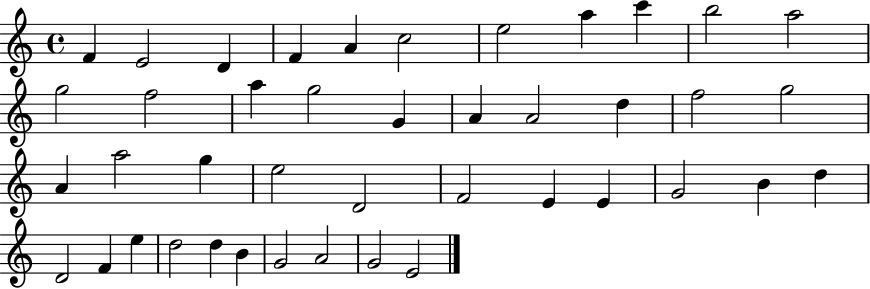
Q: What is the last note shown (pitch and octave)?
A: E4